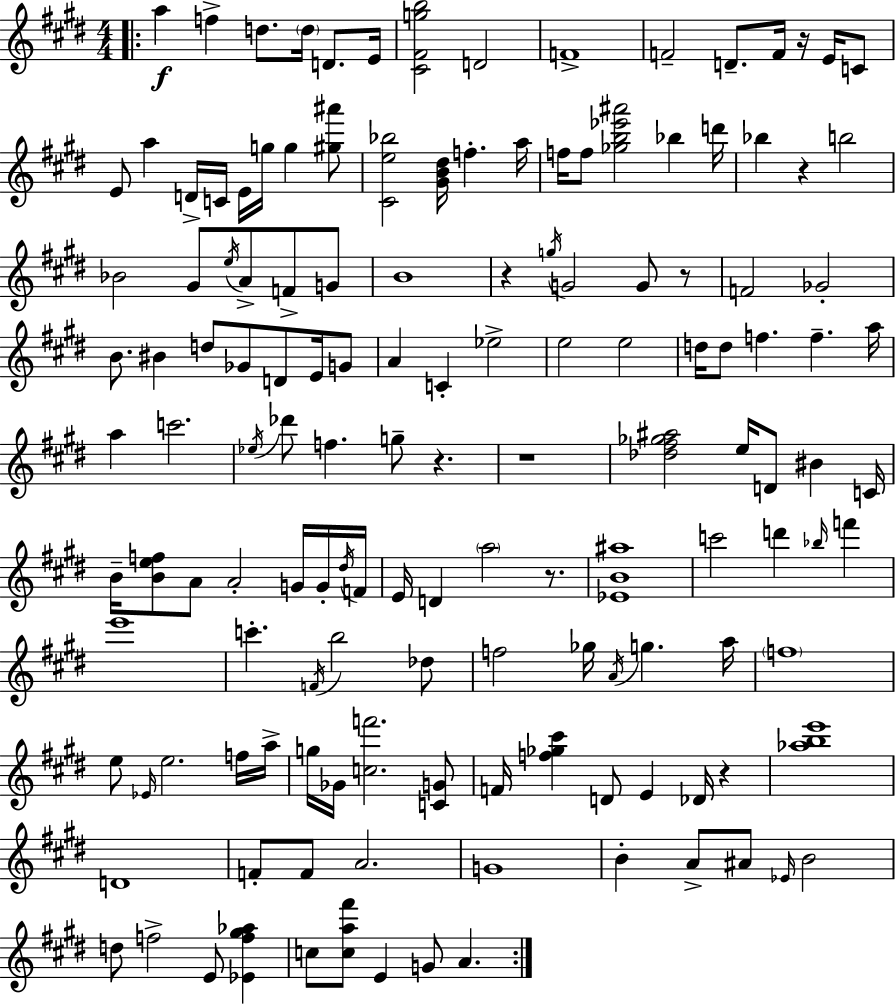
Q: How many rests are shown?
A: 8